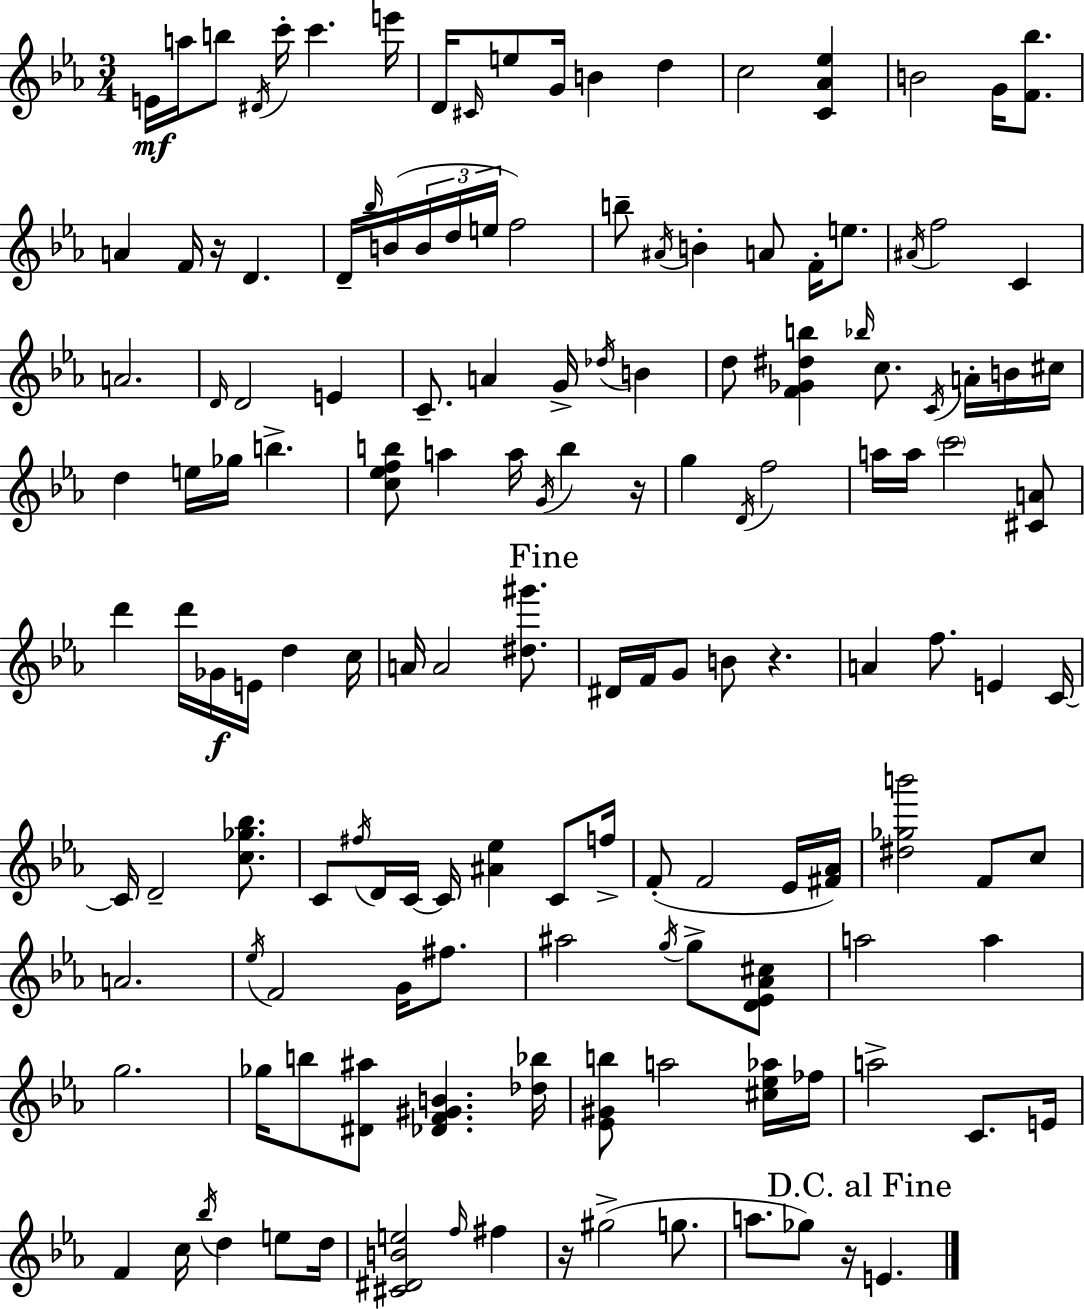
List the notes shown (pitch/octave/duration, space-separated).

E4/s A5/s B5/e {D#4/s} C6/s C6/q. E6/s D4/s {C#4/s} E5/e G4/s B4/q D5/q C5/h [C4,Ab4,Eb5]/q B4/h G4/s [F4,Bb5]/e. A4/q F4/s R/s D4/q. D4/s {Bb5/s} B4/s 3(B4/s D5/s E5/s) F5/h B5/e {A#4/s} B4/q A4/e F4/s E5/e. {A#4/s} F5/h C4/q A4/h. {D4/s} D4/h E4/q C4/e. A4/q G4/s {Db5/s} B4/q D5/e [F4,Gb4,D#5,B5]/q {Bb5/s} C5/e. {C4/s} A4/s B4/s C#5/s D5/q E5/s Gb5/s B5/q. [C5,Eb5,F5,B5]/e A5/q A5/s {G4/s} B5/q R/s G5/q {D4/s} F5/h A5/s A5/s C6/h [C#4,A4]/e D6/q D6/s Gb4/s E4/s D5/q C5/s A4/s A4/h [D#5,G#6]/e. D#4/s F4/s G4/e B4/e R/q. A4/q F5/e. E4/q C4/s C4/s D4/h [C5,Gb5,Bb5]/e. C4/e {F#5/s} D4/s C4/s C4/s [A#4,Eb5]/q C4/e F5/s F4/e F4/h Eb4/s [F#4,Ab4]/s [D#5,Gb5,B6]/h F4/e C5/e A4/h. {Eb5/s} F4/h G4/s F#5/e. A#5/h {G5/s} G5/e [D4,Eb4,Ab4,C#5]/e A5/h A5/q G5/h. Gb5/s B5/e [D#4,A#5]/e [Db4,F4,G#4,B4]/q. [Db5,Bb5]/s [Eb4,G#4,B5]/e A5/h [C#5,Eb5,Ab5]/s Fb5/s A5/h C4/e. E4/s F4/q C5/s {Bb5/s} D5/q E5/e D5/s [C#4,D#4,B4,E5]/h {F5/s} F#5/q R/s G#5/h G5/e. A5/e. Gb5/e R/s E4/q.